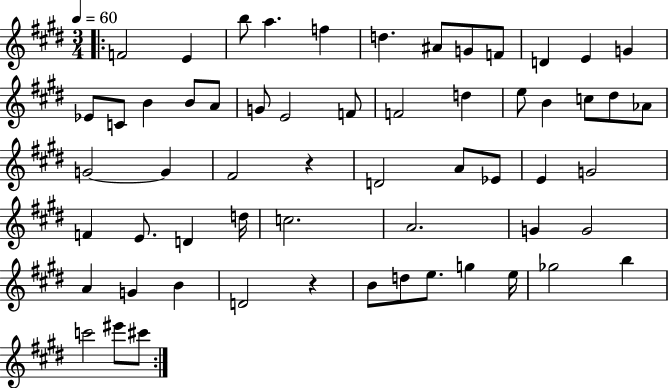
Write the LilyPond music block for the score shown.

{
  \clef treble
  \numericTimeSignature
  \time 3/4
  \key e \major
  \tempo 4 = 60
  \repeat volta 2 { \bar ".|:" f'2 e'4 | b''8 a''4. f''4 | d''4. ais'8 g'8 f'8 | d'4 e'4 g'4 | \break ees'8 c'8 b'4 b'8 a'8 | g'8 e'2 f'8 | f'2 d''4 | e''8 b'4 c''8 dis''8 aes'8 | \break g'2~ g'4 | fis'2 r4 | d'2 a'8 ees'8 | e'4 g'2 | \break f'4 e'8. d'4 d''16 | c''2. | a'2. | g'4 g'2 | \break a'4 g'4 b'4 | d'2 r4 | b'8 d''8 e''8. g''4 e''16 | ges''2 b''4 | \break c'''2 eis'''8 cis'''8 | }
}